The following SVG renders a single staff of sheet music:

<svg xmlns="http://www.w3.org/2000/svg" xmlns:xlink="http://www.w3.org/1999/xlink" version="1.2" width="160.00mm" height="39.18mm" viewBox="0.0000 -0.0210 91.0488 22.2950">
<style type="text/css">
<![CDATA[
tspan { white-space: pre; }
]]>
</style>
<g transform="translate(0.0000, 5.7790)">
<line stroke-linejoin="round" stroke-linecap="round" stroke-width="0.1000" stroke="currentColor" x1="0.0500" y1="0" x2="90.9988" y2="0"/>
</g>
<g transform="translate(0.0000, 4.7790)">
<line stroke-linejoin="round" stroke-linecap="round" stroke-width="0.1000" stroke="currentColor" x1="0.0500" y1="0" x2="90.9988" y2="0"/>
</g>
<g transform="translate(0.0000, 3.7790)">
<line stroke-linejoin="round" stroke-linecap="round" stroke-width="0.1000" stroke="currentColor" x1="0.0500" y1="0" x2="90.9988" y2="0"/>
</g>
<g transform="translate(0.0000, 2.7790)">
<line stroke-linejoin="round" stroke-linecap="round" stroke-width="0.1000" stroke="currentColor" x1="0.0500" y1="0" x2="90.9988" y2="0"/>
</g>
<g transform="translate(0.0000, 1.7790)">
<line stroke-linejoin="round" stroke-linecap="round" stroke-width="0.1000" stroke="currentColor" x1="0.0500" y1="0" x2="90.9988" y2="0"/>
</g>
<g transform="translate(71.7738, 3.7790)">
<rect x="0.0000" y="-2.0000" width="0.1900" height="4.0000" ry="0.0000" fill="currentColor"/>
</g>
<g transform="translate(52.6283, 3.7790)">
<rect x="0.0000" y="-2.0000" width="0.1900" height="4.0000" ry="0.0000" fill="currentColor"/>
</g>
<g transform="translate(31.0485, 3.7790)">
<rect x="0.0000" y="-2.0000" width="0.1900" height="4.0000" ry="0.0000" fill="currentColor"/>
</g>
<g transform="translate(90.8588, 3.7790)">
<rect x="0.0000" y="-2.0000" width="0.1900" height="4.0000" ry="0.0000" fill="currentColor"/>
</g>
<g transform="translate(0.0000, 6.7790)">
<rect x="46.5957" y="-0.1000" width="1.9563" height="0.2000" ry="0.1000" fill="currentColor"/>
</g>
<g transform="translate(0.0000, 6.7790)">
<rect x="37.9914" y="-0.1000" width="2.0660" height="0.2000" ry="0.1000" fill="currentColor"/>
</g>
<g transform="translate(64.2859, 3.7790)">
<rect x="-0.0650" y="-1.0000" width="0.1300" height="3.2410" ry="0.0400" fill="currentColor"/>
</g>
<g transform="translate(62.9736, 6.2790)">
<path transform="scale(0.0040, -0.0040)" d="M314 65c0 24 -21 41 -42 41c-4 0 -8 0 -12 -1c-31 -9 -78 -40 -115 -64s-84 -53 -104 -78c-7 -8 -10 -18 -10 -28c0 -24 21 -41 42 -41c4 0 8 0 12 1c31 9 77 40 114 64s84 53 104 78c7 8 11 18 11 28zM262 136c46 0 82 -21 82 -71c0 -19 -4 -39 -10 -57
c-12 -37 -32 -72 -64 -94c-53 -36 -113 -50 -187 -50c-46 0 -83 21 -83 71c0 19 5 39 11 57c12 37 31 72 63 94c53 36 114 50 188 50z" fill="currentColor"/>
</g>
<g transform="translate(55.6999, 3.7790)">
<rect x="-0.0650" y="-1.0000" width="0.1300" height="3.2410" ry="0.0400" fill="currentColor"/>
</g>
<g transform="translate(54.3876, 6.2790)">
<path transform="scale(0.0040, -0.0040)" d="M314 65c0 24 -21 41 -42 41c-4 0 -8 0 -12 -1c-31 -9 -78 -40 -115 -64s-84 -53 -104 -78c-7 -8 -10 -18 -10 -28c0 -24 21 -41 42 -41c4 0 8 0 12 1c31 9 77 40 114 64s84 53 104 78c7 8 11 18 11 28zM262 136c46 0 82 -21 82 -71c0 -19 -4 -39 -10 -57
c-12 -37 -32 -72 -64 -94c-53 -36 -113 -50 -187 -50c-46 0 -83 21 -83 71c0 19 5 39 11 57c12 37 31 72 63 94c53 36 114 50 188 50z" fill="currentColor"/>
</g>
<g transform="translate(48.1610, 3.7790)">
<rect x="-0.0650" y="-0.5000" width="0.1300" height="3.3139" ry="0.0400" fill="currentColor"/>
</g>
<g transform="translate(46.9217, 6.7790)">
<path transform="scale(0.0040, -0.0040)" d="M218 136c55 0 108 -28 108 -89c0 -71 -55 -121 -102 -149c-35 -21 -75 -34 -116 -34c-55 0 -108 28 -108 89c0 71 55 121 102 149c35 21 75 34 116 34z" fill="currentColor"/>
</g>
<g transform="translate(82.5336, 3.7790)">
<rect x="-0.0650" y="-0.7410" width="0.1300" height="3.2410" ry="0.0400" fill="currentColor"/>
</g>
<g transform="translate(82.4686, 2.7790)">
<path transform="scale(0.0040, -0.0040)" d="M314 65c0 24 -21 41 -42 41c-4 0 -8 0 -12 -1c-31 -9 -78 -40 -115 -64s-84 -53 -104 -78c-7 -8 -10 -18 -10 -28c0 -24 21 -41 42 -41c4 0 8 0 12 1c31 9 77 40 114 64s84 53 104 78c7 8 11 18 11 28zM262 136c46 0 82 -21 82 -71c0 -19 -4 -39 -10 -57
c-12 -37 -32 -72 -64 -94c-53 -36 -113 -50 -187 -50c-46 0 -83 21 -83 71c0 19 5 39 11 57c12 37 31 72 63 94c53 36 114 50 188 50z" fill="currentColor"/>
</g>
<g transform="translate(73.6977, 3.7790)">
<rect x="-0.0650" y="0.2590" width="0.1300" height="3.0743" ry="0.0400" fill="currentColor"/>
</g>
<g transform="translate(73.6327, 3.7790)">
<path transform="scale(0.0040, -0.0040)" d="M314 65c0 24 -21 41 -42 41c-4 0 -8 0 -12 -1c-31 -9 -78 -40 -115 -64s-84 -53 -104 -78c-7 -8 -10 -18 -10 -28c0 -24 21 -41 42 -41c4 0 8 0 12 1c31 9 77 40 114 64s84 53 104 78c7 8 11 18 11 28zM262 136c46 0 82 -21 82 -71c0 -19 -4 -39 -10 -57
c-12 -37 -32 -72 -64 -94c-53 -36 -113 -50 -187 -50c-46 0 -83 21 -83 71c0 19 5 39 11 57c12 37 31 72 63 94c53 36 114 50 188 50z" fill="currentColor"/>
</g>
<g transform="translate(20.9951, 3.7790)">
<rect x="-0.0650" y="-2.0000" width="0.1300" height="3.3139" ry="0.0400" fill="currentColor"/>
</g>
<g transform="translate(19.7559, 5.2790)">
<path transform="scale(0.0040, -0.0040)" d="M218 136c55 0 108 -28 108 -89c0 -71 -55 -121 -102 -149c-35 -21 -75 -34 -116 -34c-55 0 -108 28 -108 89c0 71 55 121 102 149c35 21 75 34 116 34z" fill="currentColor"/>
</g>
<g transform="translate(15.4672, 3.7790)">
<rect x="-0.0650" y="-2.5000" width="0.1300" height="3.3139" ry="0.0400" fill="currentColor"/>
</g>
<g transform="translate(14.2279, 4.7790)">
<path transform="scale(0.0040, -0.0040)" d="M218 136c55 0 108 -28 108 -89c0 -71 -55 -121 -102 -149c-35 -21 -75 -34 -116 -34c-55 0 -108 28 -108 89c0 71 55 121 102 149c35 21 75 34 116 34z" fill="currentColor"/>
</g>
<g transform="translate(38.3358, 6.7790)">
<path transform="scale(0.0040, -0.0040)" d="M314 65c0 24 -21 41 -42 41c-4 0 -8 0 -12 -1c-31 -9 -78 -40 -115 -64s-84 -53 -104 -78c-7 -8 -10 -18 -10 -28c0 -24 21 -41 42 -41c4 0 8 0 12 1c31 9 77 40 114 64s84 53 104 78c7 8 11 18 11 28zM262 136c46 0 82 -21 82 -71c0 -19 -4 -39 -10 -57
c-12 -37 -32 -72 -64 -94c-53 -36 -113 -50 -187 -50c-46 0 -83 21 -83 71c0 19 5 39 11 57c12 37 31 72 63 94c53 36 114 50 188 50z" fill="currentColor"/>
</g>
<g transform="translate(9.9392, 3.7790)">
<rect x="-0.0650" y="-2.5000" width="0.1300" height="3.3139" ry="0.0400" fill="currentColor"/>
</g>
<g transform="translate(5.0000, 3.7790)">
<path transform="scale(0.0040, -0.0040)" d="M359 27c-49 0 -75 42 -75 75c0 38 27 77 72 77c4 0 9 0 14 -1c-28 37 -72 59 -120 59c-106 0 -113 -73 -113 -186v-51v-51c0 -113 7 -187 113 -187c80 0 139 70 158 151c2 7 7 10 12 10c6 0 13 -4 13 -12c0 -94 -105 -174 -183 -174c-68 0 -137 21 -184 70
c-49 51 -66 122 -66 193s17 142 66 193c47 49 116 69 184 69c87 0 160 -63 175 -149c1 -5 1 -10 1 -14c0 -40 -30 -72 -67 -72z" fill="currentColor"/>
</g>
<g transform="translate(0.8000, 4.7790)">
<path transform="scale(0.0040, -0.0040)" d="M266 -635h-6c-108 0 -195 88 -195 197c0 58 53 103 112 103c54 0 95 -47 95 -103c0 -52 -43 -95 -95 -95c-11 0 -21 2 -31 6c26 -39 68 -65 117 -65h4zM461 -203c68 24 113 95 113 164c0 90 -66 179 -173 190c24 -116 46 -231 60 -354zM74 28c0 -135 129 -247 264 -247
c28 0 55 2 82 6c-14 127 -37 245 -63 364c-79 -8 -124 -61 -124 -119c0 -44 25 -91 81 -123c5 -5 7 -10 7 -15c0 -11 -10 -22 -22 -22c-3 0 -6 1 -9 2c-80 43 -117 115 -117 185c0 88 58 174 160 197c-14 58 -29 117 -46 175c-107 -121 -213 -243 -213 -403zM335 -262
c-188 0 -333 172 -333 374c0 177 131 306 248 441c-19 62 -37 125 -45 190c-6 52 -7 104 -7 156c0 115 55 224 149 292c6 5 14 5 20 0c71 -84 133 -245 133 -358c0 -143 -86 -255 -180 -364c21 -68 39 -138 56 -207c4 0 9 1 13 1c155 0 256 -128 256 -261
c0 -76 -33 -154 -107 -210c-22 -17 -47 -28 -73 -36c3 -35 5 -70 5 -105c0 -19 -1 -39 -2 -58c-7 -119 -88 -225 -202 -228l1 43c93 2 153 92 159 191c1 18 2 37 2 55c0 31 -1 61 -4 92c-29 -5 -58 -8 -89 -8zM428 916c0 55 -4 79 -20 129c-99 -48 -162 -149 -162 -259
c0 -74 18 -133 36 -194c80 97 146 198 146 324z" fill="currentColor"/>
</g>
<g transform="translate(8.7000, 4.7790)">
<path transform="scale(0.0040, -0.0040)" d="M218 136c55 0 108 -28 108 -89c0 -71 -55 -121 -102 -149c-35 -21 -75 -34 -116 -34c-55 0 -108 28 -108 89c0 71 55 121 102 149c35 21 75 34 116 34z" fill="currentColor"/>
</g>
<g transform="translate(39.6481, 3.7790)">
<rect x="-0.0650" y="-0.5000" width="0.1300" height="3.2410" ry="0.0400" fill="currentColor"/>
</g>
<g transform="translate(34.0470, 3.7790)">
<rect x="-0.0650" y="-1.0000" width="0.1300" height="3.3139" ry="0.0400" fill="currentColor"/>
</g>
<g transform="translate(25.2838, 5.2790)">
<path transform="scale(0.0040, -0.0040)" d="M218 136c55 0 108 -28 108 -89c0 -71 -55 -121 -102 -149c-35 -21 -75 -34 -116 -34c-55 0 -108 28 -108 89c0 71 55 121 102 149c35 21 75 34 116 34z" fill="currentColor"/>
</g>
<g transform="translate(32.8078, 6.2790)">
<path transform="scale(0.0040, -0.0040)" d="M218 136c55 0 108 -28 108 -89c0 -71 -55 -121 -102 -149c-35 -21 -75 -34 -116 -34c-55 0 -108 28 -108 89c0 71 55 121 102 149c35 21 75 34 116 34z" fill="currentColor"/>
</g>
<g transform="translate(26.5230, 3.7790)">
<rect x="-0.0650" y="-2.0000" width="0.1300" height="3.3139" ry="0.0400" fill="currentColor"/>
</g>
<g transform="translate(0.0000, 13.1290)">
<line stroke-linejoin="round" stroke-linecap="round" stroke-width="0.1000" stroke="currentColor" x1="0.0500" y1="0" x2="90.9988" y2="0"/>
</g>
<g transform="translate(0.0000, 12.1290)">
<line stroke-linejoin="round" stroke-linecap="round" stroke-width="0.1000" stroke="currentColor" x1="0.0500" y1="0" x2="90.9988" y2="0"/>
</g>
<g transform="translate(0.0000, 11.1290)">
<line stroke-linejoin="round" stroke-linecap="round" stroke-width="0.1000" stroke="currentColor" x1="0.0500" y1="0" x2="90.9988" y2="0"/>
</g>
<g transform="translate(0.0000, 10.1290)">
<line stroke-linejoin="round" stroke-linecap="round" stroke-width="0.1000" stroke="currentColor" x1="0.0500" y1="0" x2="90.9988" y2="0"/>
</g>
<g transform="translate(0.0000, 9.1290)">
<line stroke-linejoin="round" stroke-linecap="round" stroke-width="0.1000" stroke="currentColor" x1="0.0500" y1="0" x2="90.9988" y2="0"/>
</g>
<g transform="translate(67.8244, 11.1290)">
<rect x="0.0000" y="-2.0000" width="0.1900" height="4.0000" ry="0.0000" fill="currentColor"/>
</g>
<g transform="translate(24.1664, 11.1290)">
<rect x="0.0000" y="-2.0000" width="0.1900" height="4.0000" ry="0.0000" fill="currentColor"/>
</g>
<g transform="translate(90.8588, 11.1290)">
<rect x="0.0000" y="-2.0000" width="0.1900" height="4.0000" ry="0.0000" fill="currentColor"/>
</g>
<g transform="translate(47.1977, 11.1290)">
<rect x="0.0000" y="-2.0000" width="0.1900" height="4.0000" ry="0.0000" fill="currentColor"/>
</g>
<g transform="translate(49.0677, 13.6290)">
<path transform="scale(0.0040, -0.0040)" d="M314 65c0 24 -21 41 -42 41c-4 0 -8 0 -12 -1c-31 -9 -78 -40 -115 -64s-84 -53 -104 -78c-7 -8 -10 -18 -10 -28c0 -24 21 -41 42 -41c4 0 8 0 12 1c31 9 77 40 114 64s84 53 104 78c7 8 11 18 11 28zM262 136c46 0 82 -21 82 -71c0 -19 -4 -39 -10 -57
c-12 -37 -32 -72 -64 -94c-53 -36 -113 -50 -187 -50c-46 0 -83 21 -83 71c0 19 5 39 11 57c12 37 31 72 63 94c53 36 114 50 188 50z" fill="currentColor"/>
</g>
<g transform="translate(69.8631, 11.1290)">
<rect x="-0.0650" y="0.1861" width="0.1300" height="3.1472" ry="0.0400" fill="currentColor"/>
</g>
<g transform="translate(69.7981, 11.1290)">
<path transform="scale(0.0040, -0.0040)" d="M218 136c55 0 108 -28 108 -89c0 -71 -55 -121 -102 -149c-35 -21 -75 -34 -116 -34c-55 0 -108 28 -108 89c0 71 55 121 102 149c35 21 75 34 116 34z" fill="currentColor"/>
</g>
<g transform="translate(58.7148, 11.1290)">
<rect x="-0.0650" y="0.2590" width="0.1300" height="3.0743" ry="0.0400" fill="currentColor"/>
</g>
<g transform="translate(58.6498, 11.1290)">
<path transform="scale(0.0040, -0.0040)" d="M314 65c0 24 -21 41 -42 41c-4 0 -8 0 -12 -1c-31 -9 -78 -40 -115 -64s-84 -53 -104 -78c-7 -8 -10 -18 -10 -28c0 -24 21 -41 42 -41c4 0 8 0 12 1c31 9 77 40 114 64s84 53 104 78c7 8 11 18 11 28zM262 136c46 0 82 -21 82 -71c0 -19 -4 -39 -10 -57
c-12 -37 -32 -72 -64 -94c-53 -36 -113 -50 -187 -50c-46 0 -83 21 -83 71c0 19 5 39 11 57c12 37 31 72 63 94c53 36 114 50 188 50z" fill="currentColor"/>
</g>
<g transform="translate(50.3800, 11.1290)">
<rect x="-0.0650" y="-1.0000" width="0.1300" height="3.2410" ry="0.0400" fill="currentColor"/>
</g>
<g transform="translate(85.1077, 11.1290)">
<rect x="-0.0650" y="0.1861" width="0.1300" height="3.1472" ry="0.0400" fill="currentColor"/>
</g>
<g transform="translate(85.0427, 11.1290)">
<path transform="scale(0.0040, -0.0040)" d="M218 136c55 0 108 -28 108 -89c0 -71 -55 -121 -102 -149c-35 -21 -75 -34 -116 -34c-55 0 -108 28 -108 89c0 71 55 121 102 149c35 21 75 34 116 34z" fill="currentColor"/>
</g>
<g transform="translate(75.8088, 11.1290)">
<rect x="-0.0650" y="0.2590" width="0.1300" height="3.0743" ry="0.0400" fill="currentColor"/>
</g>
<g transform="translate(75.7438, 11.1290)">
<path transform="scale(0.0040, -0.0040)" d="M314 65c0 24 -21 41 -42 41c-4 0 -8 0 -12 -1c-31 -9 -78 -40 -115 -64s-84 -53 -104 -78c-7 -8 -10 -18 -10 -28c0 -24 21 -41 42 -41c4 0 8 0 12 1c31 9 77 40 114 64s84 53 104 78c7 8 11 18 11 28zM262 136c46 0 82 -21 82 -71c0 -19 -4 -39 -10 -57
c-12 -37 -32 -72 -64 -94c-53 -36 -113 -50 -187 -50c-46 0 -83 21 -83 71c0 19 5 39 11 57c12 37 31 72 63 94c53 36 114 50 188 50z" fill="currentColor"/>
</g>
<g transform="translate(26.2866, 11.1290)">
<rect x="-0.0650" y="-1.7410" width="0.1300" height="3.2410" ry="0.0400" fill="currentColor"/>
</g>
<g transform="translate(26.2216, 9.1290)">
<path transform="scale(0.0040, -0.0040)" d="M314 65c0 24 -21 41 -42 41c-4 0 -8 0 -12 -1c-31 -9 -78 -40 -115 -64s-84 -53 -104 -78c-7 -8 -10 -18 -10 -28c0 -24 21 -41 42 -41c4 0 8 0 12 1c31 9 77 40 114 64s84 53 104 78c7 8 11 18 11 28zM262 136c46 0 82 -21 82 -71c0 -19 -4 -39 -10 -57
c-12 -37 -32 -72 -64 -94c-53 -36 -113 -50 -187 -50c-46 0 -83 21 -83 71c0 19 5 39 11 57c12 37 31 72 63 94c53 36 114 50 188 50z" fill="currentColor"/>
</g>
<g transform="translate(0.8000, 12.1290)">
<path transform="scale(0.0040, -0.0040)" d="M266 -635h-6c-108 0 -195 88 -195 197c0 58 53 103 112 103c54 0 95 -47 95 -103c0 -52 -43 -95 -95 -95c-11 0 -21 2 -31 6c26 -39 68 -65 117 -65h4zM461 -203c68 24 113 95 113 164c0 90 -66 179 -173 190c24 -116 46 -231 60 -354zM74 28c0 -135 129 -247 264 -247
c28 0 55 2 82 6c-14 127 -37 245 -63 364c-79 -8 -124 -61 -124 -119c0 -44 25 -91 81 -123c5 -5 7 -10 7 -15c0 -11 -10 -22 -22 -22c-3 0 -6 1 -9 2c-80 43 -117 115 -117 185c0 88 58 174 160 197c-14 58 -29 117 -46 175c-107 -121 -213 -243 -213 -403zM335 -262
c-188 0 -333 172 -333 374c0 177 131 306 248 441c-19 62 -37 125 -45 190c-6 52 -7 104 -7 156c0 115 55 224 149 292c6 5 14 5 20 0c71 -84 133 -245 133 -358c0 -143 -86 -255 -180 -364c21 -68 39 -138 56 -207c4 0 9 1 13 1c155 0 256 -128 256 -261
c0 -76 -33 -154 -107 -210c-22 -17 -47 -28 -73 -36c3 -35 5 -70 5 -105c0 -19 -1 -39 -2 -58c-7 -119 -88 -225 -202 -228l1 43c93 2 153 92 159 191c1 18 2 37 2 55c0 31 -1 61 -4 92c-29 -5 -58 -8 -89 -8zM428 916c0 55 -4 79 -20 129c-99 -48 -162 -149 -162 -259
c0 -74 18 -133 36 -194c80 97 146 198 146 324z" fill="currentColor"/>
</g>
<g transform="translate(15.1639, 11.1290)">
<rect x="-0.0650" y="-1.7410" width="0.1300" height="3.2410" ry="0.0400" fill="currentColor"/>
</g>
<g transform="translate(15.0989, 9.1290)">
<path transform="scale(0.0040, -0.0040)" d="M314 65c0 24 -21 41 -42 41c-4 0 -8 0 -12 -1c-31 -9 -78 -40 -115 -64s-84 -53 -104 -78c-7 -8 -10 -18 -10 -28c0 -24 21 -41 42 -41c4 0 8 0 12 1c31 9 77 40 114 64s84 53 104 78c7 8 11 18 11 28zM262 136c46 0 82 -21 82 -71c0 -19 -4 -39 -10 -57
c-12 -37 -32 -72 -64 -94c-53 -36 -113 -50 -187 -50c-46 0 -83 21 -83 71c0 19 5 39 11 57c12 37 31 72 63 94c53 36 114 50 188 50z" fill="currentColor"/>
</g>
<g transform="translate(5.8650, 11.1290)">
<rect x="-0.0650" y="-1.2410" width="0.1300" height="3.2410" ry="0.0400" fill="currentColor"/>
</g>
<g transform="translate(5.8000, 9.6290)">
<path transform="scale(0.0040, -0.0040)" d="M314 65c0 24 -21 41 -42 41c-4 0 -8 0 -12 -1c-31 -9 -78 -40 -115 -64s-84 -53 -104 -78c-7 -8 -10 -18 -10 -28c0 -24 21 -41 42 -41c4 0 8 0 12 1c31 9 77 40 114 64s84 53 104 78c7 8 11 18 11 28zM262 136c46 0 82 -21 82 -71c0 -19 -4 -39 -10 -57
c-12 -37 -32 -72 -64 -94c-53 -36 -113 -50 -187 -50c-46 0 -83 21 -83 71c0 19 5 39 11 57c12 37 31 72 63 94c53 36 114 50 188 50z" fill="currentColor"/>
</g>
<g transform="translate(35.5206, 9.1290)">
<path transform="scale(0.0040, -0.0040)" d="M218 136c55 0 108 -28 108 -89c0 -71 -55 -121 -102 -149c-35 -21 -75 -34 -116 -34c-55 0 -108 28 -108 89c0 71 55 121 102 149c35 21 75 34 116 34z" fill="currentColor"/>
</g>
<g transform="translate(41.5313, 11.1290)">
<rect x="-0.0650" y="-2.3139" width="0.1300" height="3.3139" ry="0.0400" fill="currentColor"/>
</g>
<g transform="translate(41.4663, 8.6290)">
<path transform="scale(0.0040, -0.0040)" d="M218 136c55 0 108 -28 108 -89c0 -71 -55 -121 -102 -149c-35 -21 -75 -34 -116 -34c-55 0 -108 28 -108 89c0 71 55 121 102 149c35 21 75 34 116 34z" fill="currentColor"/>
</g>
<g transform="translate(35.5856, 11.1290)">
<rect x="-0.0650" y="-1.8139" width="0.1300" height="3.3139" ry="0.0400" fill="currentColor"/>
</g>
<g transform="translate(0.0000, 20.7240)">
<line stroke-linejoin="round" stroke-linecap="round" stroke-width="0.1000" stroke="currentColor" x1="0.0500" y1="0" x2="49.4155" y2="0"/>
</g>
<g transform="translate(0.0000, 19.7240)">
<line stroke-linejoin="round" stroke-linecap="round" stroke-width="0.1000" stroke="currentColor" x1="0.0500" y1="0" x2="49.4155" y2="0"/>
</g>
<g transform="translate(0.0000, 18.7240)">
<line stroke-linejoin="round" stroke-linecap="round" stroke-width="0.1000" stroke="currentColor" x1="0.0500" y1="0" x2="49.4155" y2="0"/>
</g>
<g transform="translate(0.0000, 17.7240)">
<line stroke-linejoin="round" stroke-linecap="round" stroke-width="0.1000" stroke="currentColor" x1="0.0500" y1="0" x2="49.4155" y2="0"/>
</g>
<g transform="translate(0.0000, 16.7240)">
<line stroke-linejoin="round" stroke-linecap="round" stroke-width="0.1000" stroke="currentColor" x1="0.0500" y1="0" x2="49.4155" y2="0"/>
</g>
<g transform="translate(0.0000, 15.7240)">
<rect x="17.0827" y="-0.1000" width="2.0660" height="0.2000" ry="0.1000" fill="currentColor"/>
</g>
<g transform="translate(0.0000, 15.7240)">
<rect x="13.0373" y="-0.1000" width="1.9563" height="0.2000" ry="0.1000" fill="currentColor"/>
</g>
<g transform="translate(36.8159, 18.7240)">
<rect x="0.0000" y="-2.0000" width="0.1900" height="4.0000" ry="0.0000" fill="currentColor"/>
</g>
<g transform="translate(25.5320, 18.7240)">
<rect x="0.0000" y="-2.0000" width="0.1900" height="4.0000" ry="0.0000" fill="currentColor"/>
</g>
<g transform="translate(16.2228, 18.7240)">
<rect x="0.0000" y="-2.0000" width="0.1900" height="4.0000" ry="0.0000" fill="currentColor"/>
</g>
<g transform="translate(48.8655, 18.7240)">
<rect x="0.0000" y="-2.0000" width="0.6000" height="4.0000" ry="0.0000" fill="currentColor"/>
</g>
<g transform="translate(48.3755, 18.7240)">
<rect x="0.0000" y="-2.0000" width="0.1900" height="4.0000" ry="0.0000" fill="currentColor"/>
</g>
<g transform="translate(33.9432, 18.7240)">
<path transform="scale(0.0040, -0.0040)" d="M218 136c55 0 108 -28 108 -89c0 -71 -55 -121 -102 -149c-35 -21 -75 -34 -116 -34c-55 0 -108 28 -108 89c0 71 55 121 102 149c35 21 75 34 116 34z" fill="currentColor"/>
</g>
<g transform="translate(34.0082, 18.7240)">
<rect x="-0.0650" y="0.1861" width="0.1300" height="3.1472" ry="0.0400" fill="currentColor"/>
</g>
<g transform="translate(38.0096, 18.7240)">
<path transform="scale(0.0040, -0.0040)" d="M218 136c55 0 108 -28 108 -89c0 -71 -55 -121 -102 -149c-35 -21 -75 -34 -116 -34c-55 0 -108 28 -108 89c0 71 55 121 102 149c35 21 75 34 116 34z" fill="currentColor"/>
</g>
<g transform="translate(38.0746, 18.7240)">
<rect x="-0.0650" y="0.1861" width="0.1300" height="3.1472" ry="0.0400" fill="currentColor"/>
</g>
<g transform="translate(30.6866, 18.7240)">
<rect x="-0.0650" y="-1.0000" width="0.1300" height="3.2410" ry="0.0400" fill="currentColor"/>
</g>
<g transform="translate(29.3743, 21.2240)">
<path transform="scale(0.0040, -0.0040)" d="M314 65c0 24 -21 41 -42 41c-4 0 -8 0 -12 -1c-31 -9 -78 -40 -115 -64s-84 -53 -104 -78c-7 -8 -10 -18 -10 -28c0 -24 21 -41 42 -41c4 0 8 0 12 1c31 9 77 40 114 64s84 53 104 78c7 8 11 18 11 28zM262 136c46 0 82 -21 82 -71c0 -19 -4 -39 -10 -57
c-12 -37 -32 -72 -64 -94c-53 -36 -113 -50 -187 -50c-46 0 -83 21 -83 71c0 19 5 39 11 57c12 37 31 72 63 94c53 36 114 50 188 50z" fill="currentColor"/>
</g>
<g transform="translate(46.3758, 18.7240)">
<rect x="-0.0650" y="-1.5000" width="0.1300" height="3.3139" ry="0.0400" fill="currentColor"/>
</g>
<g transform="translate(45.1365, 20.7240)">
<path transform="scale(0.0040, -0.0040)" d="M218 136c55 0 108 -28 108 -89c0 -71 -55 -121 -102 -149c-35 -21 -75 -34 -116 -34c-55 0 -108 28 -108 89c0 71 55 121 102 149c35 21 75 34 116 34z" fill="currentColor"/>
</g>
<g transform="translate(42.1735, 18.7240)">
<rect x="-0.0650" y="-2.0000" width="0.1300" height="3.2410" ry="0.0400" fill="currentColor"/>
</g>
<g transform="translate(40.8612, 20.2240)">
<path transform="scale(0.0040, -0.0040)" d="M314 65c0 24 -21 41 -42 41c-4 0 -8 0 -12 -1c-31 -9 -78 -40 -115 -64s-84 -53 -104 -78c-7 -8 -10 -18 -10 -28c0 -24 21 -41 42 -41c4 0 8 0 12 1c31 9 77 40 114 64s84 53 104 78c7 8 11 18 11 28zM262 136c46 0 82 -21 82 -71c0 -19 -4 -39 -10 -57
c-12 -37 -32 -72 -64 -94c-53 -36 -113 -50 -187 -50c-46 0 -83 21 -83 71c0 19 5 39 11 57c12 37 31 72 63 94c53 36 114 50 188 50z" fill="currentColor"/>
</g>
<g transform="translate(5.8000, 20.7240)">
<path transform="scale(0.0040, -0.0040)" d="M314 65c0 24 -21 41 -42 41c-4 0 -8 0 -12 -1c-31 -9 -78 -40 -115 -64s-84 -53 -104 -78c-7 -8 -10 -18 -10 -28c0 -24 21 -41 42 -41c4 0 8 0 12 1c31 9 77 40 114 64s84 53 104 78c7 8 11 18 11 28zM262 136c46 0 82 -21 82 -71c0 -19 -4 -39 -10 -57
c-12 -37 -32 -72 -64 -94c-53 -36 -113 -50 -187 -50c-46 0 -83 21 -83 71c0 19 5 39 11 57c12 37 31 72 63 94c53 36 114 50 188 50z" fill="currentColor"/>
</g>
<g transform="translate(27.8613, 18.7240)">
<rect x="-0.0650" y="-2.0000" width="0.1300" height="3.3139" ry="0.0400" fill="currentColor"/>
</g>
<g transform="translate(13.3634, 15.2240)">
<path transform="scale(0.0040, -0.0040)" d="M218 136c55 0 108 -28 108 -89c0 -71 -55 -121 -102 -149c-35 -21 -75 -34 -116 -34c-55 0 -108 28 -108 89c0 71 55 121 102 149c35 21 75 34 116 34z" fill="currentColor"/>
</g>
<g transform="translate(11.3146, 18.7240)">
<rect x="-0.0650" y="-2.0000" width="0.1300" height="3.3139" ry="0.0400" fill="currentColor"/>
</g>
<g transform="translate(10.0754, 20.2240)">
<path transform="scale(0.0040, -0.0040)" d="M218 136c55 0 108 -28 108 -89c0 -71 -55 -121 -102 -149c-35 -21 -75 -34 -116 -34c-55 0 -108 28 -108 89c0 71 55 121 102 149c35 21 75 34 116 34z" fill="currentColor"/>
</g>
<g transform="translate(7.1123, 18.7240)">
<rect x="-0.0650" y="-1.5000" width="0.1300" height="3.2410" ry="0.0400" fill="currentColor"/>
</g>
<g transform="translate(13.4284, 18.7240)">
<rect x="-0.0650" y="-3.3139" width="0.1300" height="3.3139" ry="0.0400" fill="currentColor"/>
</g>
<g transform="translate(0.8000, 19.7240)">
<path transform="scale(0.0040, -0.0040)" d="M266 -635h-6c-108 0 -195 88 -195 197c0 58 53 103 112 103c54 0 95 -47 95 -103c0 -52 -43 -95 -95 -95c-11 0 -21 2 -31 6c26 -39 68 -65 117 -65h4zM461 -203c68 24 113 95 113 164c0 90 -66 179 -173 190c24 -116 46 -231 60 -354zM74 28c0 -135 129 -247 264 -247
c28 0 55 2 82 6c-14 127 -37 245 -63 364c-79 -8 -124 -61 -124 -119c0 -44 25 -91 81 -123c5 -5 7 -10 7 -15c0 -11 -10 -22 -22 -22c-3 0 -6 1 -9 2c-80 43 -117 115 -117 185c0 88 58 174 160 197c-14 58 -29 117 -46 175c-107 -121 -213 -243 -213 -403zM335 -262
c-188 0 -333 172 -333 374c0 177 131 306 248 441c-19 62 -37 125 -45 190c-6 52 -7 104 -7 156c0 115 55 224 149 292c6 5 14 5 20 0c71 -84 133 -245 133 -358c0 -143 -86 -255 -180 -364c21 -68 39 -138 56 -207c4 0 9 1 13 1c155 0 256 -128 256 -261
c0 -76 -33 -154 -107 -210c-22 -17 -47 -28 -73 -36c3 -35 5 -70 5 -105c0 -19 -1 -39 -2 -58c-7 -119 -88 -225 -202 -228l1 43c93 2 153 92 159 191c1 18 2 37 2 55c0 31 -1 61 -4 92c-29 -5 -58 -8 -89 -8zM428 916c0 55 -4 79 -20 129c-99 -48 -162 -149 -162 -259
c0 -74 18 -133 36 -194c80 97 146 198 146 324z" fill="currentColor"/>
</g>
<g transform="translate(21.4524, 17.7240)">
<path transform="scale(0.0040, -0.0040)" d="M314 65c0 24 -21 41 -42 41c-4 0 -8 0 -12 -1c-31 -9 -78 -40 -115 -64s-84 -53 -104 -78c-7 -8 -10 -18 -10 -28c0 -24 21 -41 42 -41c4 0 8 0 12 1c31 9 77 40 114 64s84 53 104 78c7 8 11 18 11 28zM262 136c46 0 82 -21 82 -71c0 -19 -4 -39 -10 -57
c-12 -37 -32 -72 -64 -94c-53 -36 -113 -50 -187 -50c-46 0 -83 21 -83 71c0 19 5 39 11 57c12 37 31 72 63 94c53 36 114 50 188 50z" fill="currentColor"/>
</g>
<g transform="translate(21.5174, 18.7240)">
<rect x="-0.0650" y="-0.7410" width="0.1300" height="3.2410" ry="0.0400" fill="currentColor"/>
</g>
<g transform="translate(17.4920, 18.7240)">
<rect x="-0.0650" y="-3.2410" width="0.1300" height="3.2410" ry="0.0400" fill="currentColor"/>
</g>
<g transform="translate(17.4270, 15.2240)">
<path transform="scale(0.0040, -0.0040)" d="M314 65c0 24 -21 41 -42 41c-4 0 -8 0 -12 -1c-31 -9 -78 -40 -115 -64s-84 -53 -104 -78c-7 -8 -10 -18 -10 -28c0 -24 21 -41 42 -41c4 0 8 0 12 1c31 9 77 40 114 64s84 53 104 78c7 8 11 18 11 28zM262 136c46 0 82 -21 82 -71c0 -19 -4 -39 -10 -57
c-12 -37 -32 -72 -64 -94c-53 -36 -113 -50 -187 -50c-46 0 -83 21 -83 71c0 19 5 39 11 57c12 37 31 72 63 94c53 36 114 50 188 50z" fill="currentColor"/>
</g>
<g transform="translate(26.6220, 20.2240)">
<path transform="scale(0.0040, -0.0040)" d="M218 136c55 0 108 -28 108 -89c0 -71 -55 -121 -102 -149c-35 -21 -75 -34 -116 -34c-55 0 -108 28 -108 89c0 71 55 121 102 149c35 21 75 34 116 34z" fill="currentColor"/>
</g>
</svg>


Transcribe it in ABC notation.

X:1
T:
M:C
L:1/8
K:C
G2 G2 F2 F2 | D2 C4 C2 | D4 D4 | B4 d4 |
e4 f4 | f4 f2 g2 | D4 B4 | B2 B4 B2 |
E4 F2 b2 | b4 d4 | F2 D4 B2 | B2 F4 E2 |]